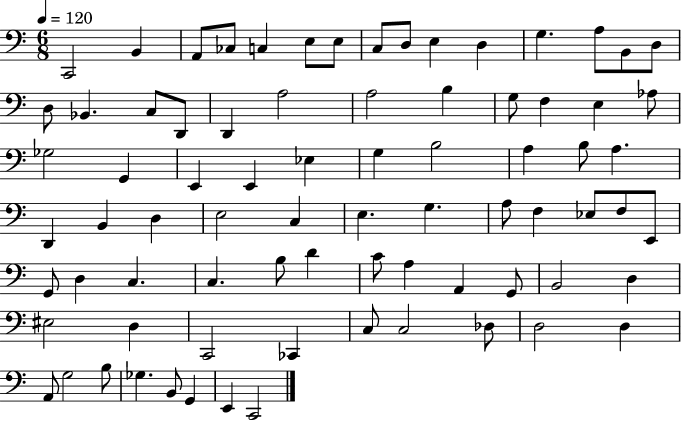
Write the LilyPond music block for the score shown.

{
  \clef bass
  \numericTimeSignature
  \time 6/8
  \key c \major
  \tempo 4 = 120
  c,2 b,4 | a,8 ces8 c4 e8 e8 | c8 d8 e4 d4 | g4. a8 b,8 d8 | \break d8 bes,4. c8 d,8 | d,4 a2 | a2 b4 | g8 f4 e4 aes8 | \break ges2 g,4 | e,4 e,4 ees4 | g4 b2 | a4 b8 a4. | \break d,4 b,4 d4 | e2 c4 | e4. g4. | a8 f4 ees8 f8 e,8 | \break g,8 d4 c4. | c4. b8 d'4 | c'8 a4 a,4 g,8 | b,2 d4 | \break eis2 d4 | c,2 ces,4 | c8 c2 des8 | d2 d4 | \break a,8 g2 b8 | ges4. b,8 g,4 | e,4 c,2 | \bar "|."
}